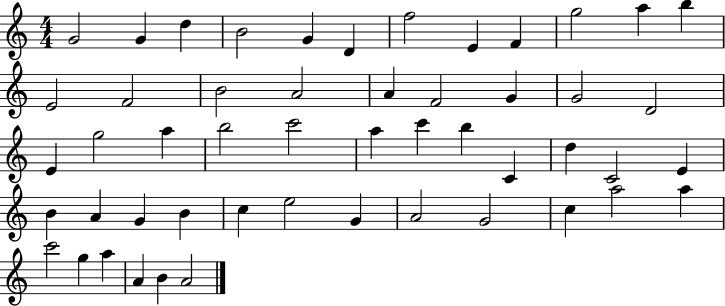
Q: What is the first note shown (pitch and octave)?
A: G4